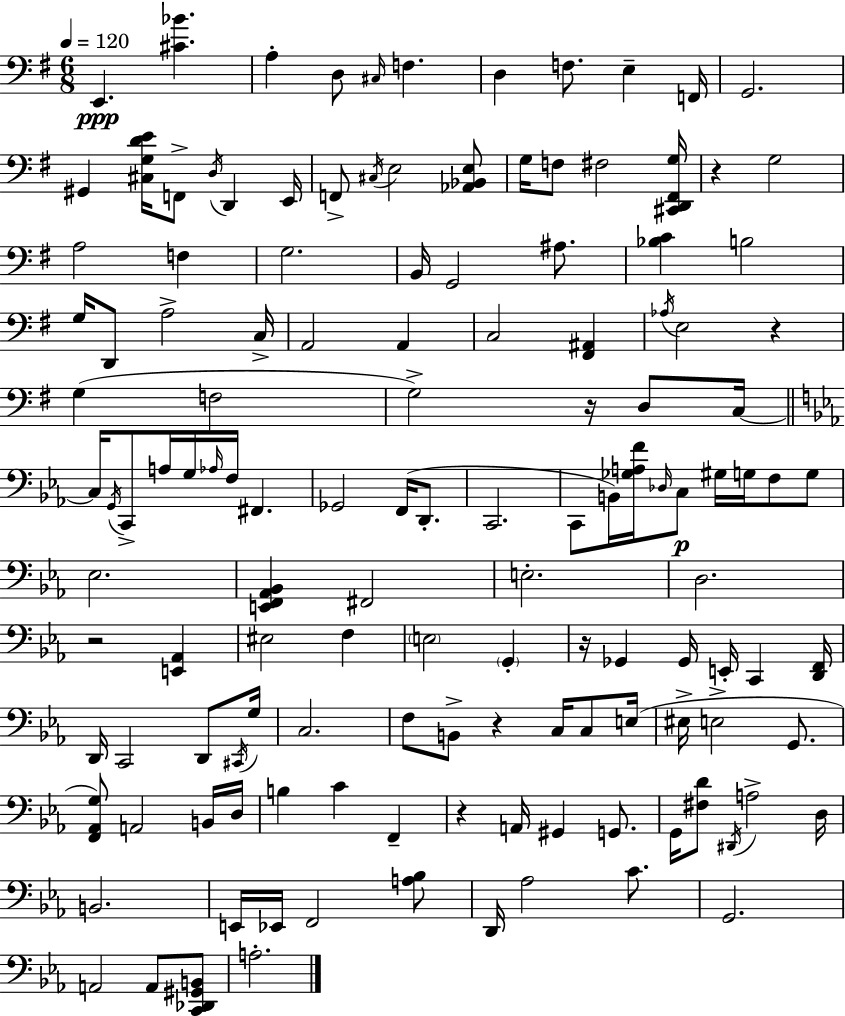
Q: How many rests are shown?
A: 7